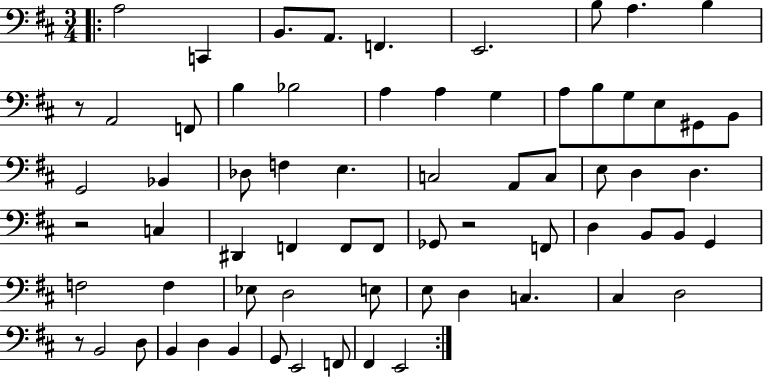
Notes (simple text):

A3/h C2/q B2/e. A2/e. F2/q. E2/h. B3/e A3/q. B3/q R/e A2/h F2/e B3/q Bb3/h A3/q A3/q G3/q A3/e B3/e G3/e E3/e G#2/e B2/e G2/h Bb2/q Db3/e F3/q E3/q. C3/h A2/e C3/e E3/e D3/q D3/q. R/h C3/q D#2/q F2/q F2/e F2/e Gb2/e R/h F2/e D3/q B2/e B2/e G2/q F3/h F3/q Eb3/e D3/h E3/e E3/e D3/q C3/q. C#3/q D3/h R/e B2/h D3/e B2/q D3/q B2/q G2/e E2/h F2/e F#2/q E2/h